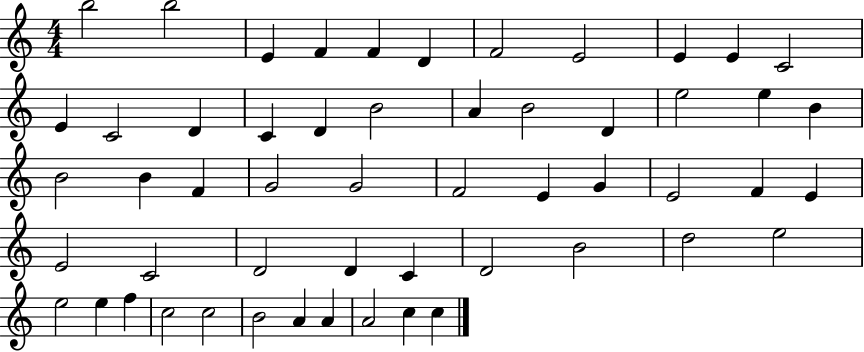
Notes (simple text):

B5/h B5/h E4/q F4/q F4/q D4/q F4/h E4/h E4/q E4/q C4/h E4/q C4/h D4/q C4/q D4/q B4/h A4/q B4/h D4/q E5/h E5/q B4/q B4/h B4/q F4/q G4/h G4/h F4/h E4/q G4/q E4/h F4/q E4/q E4/h C4/h D4/h D4/q C4/q D4/h B4/h D5/h E5/h E5/h E5/q F5/q C5/h C5/h B4/h A4/q A4/q A4/h C5/q C5/q